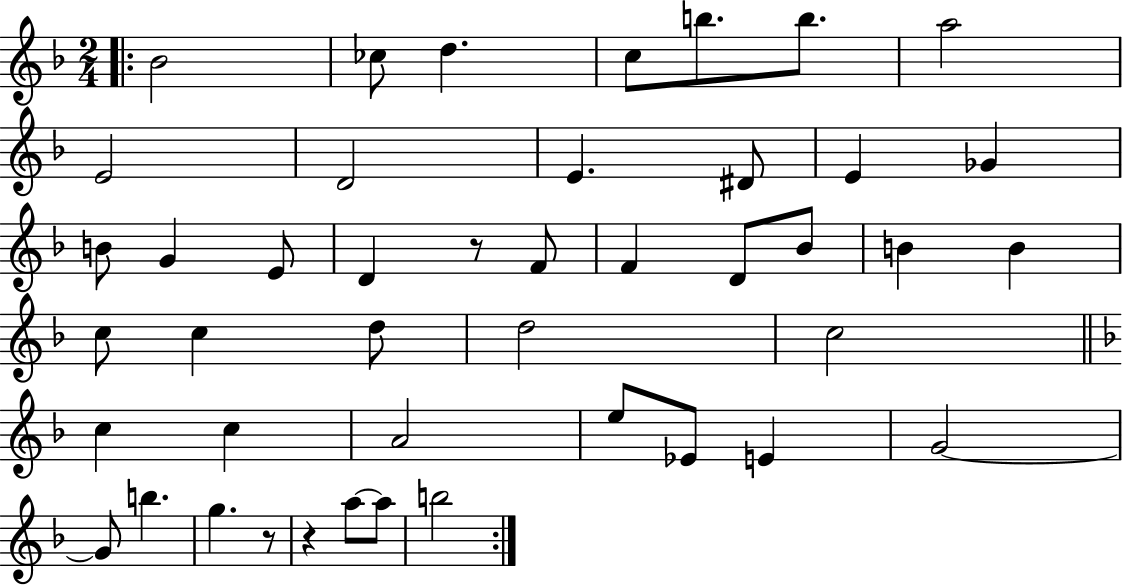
Bb4/h Cb5/e D5/q. C5/e B5/e. B5/e. A5/h E4/h D4/h E4/q. D#4/e E4/q Gb4/q B4/e G4/q E4/e D4/q R/e F4/e F4/q D4/e Bb4/e B4/q B4/q C5/e C5/q D5/e D5/h C5/h C5/q C5/q A4/h E5/e Eb4/e E4/q G4/h G4/e B5/q. G5/q. R/e R/q A5/e A5/e B5/h